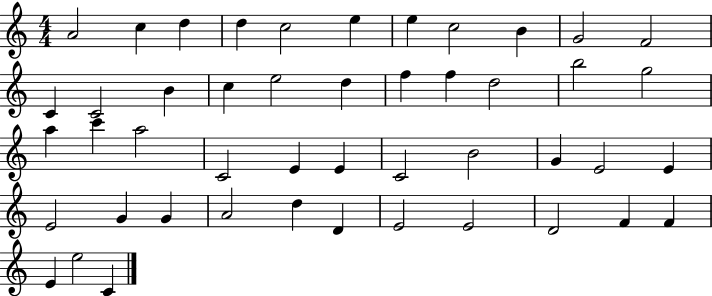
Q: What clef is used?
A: treble